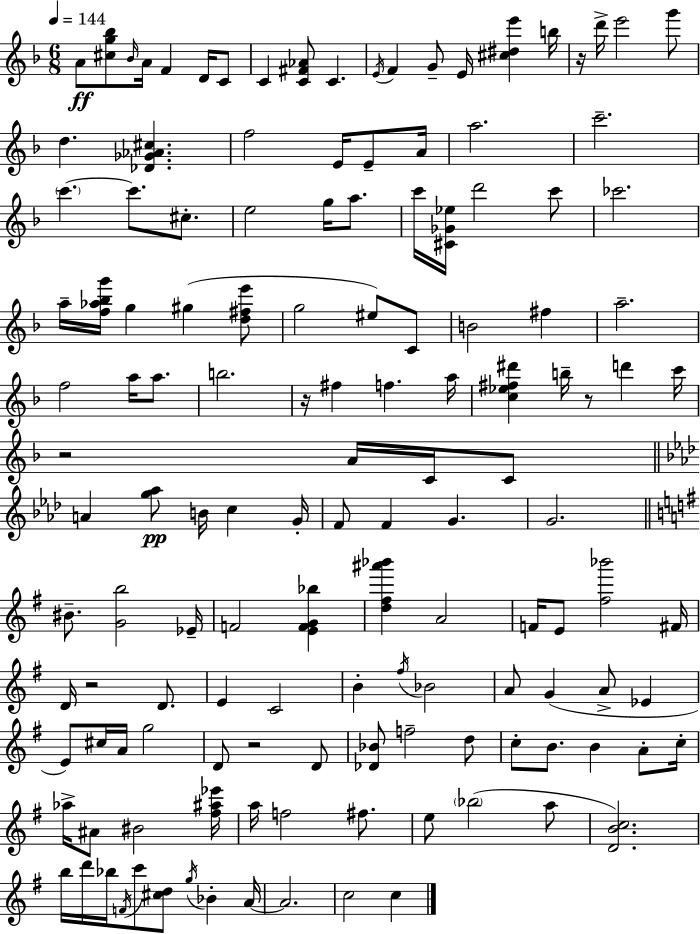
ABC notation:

X:1
T:
M:6/8
L:1/8
Q:1/4=144
K:Dm
!ff!A [^cgb] {B/2} A/2 F2 D/2 =C | C2 [C^F_A] C3 | {/E/2} F2 !tenuto!G E/2 [^c^de']2 =b/2 | z/2 !accent!d'/2 e'4 g' |
d3 [_D_G_A^c]3 | f4 E/2 !tenuto!E A/2 | a6 | !tenuto!c'6 |
c'3- c'3/2 .^c3/2 | e4 g/2 a3/2 | c'/2 [^C_G_e]/2 d'4 =c' | _c'6 |
!tenuto!a/2 [f_abg']/2 g2 (^g2 [d^fe'] | g4 ^e) C | =B4 ^f2 | !tenuto!a6 |
f4 a/2 a3/2 | =b6 | z/2 ^f2 =f3 a/2 | [c_e^f^d']2 !tenuto!=b/2 z =d'2 c'/2 |
z4 A/2 C/2 C ||
K:Ab
=A2 !pp![g_a] =B/2 c2 .G/2 | F F2 G3 | G6 ||
K:G
!tenuto!^B3/2 [G=b]4 !tenuto!_E/2 | =F4 [E=FG_b]2 | [df^a'_b']2 =A4 | =F/2 E [^f_b']4 ^F/2 |
D/2 z4 D3/2 | E2 C4 | .B2 {/f/2} _B4 | A (G2 !accent!A _E2 |
E) ^c/2 A/2 g4 | D z4 D | [_D_B] !tenuto!=f4 =d | .c B3/2 B2 .A .c/2 |
!accent!_a/2 ^A ^B4 [f^a_e']/2 | a/2 =f4 ^f3/2 | e (_b4 a | [DBc]6) |
b/2 d'/2 _b/2 {/=F/2} c' [^cd] {/g/2} ._B2 A/2- | A6 | c4 c2 |]